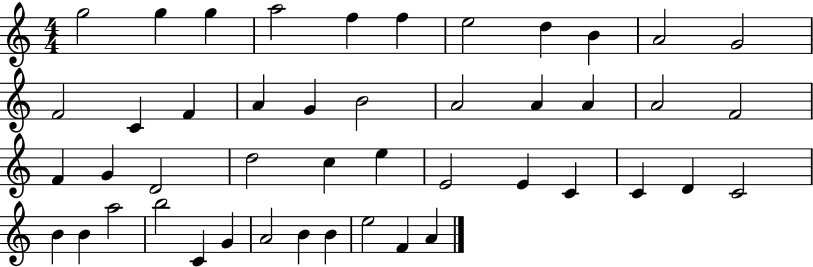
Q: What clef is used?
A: treble